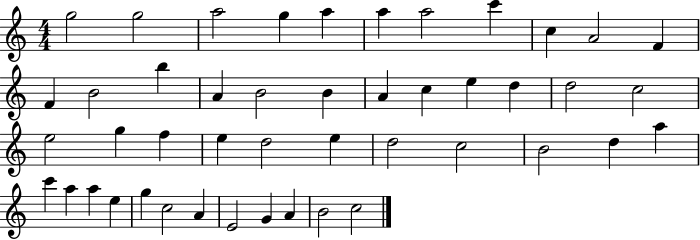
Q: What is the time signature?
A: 4/4